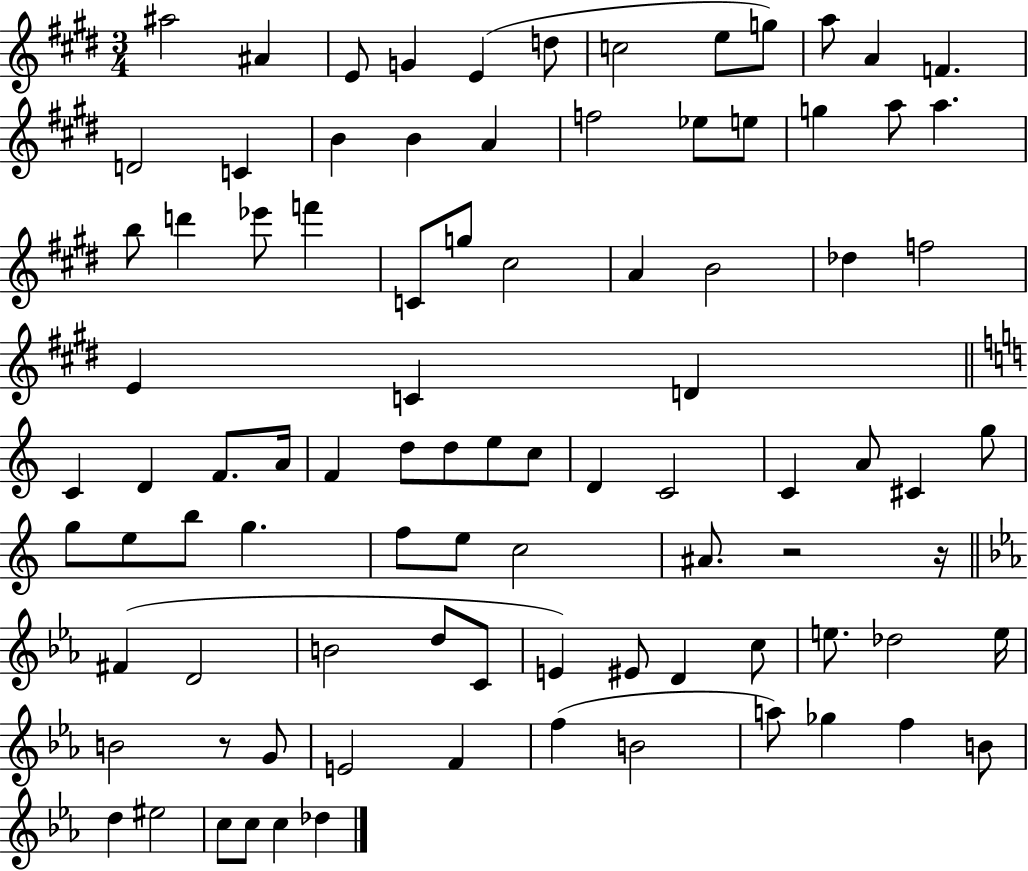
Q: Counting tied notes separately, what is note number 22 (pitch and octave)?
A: A5